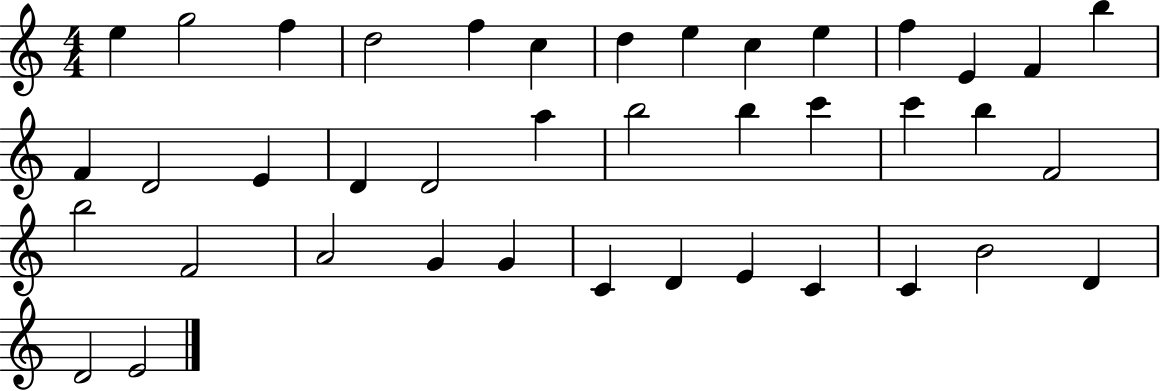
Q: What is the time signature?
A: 4/4